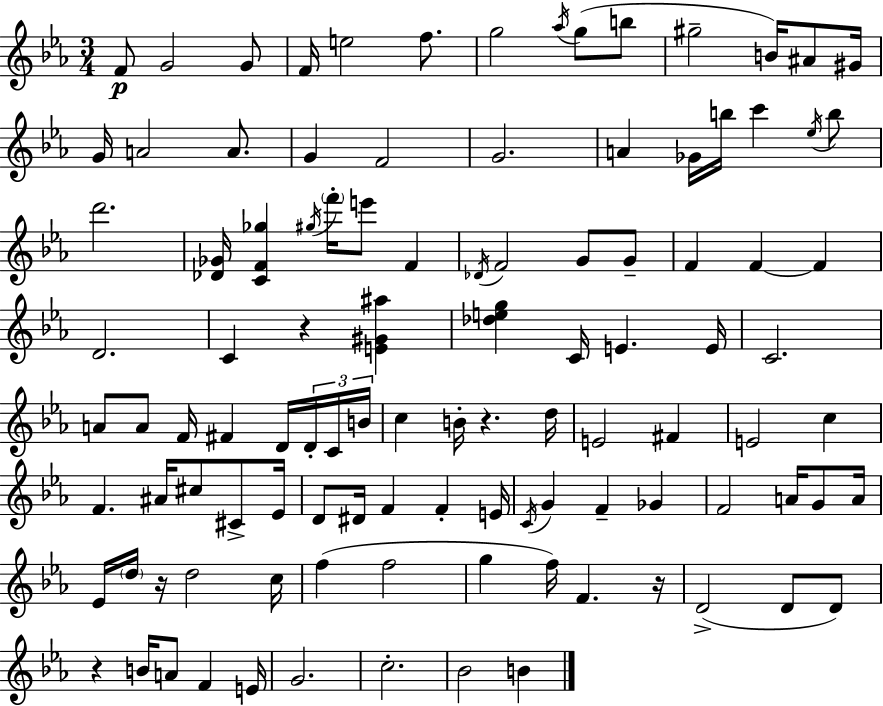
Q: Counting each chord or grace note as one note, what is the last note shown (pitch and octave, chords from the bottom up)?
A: B4